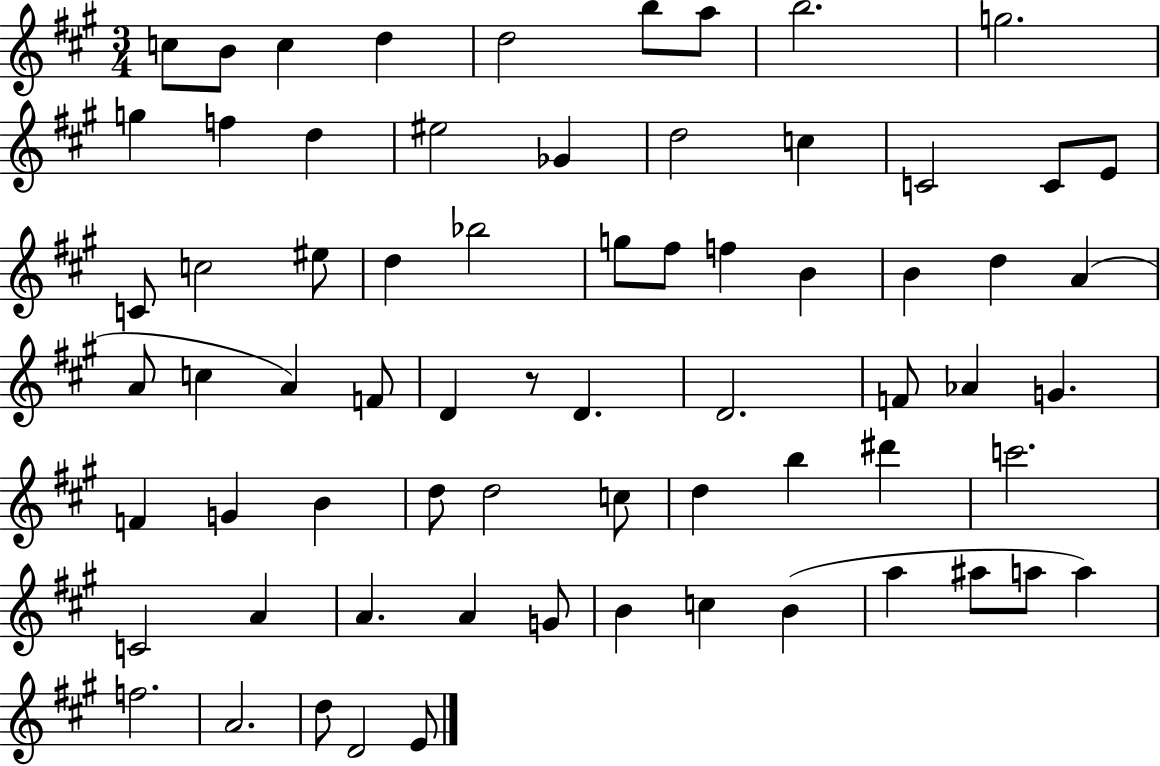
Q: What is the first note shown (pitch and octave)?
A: C5